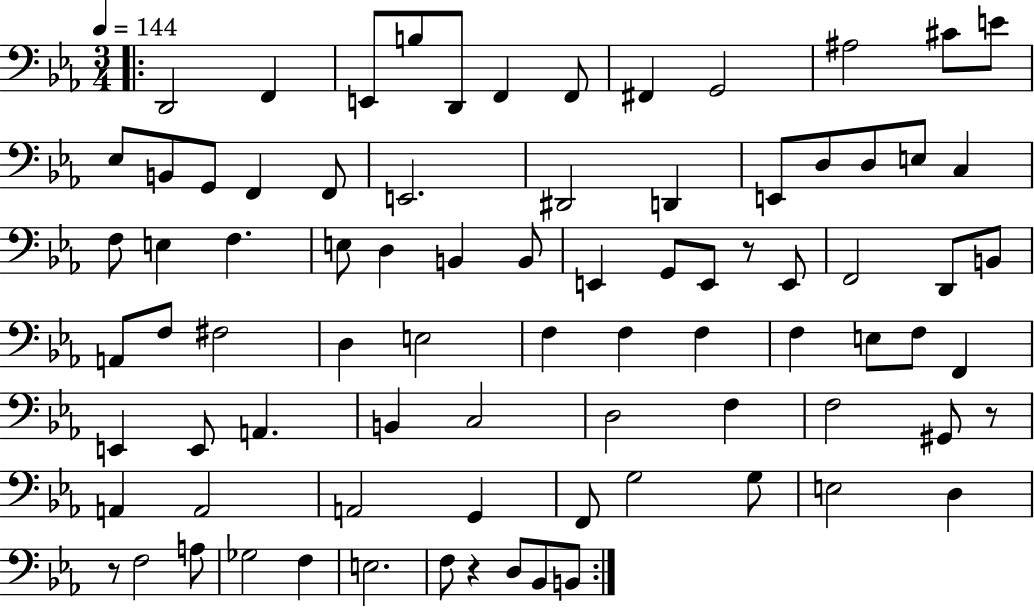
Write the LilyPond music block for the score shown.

{
  \clef bass
  \numericTimeSignature
  \time 3/4
  \key ees \major
  \tempo 4 = 144
  \repeat volta 2 { \bar ".|:" d,2 f,4 | e,8 b8 d,8 f,4 f,8 | fis,4 g,2 | ais2 cis'8 e'8 | \break ees8 b,8 g,8 f,4 f,8 | e,2. | dis,2 d,4 | e,8 d8 d8 e8 c4 | \break f8 e4 f4. | e8 d4 b,4 b,8 | e,4 g,8 e,8 r8 e,8 | f,2 d,8 b,8 | \break a,8 f8 fis2 | d4 e2 | f4 f4 f4 | f4 e8 f8 f,4 | \break e,4 e,8 a,4. | b,4 c2 | d2 f4 | f2 gis,8 r8 | \break a,4 a,2 | a,2 g,4 | f,8 g2 g8 | e2 d4 | \break r8 f2 a8 | ges2 f4 | e2. | f8 r4 d8 bes,8 b,8 | \break }
}